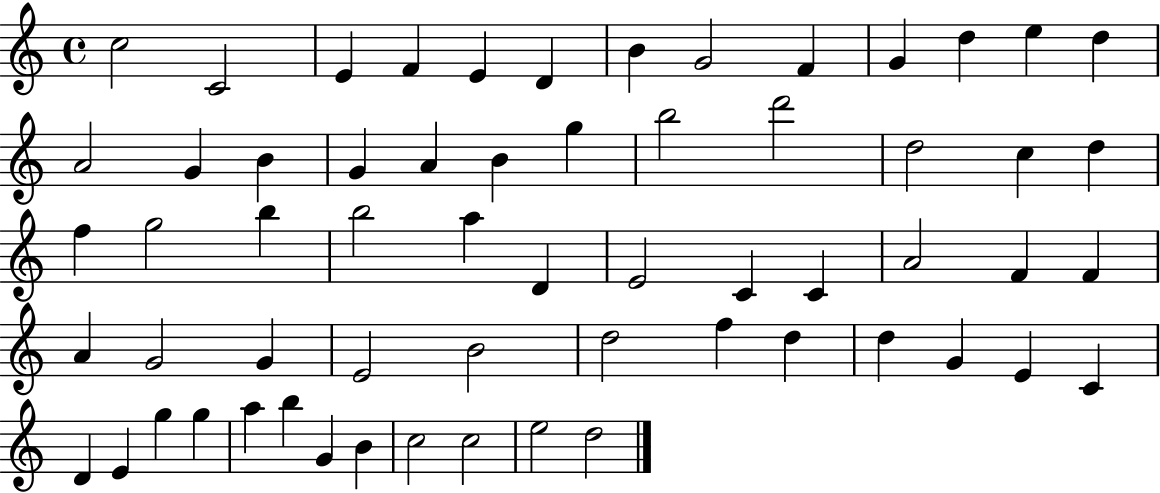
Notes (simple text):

C5/h C4/h E4/q F4/q E4/q D4/q B4/q G4/h F4/q G4/q D5/q E5/q D5/q A4/h G4/q B4/q G4/q A4/q B4/q G5/q B5/h D6/h D5/h C5/q D5/q F5/q G5/h B5/q B5/h A5/q D4/q E4/h C4/q C4/q A4/h F4/q F4/q A4/q G4/h G4/q E4/h B4/h D5/h F5/q D5/q D5/q G4/q E4/q C4/q D4/q E4/q G5/q G5/q A5/q B5/q G4/q B4/q C5/h C5/h E5/h D5/h